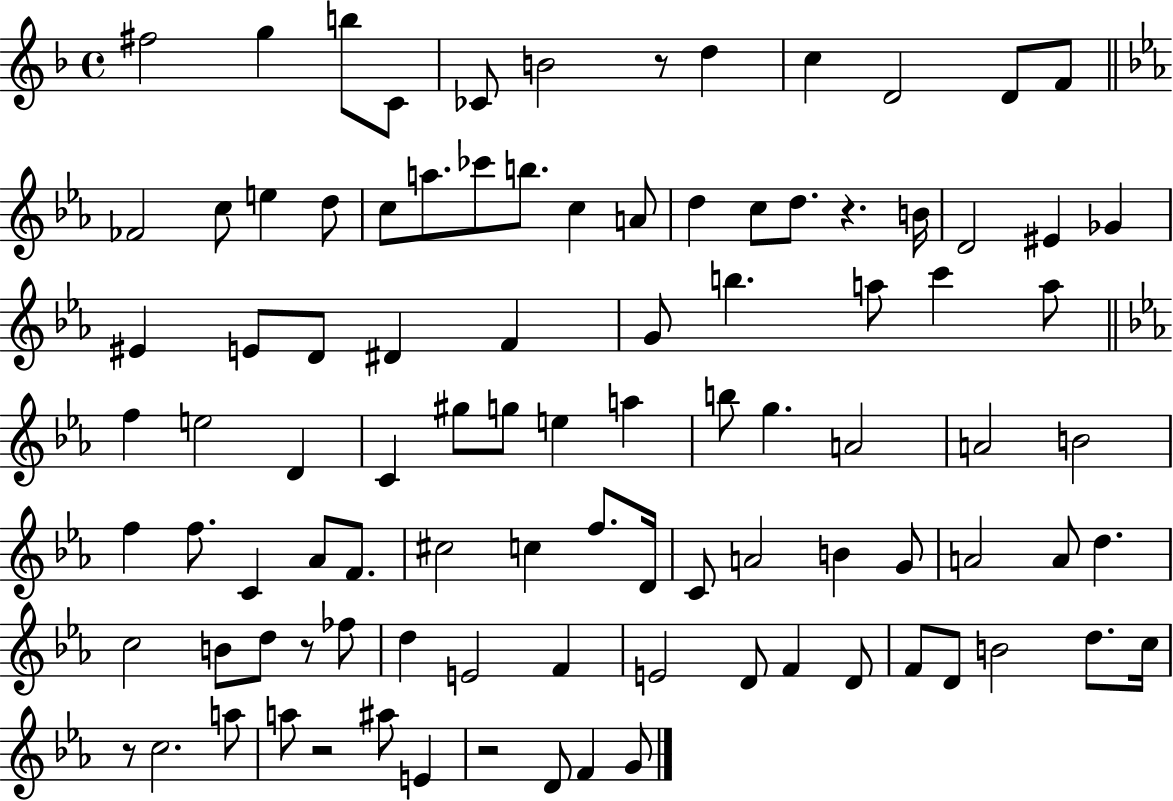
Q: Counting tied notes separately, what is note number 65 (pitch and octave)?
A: A4